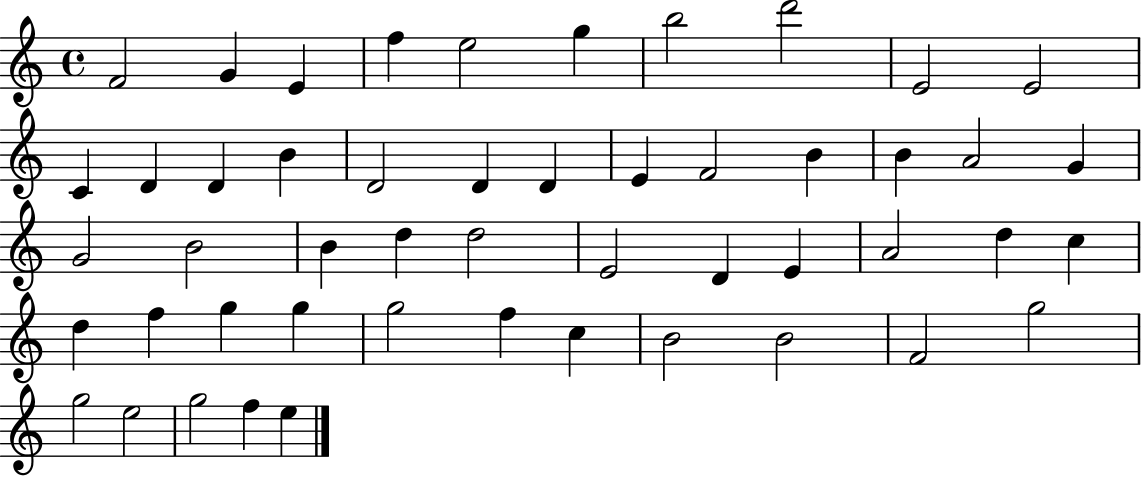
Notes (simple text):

F4/h G4/q E4/q F5/q E5/h G5/q B5/h D6/h E4/h E4/h C4/q D4/q D4/q B4/q D4/h D4/q D4/q E4/q F4/h B4/q B4/q A4/h G4/q G4/h B4/h B4/q D5/q D5/h E4/h D4/q E4/q A4/h D5/q C5/q D5/q F5/q G5/q G5/q G5/h F5/q C5/q B4/h B4/h F4/h G5/h G5/h E5/h G5/h F5/q E5/q